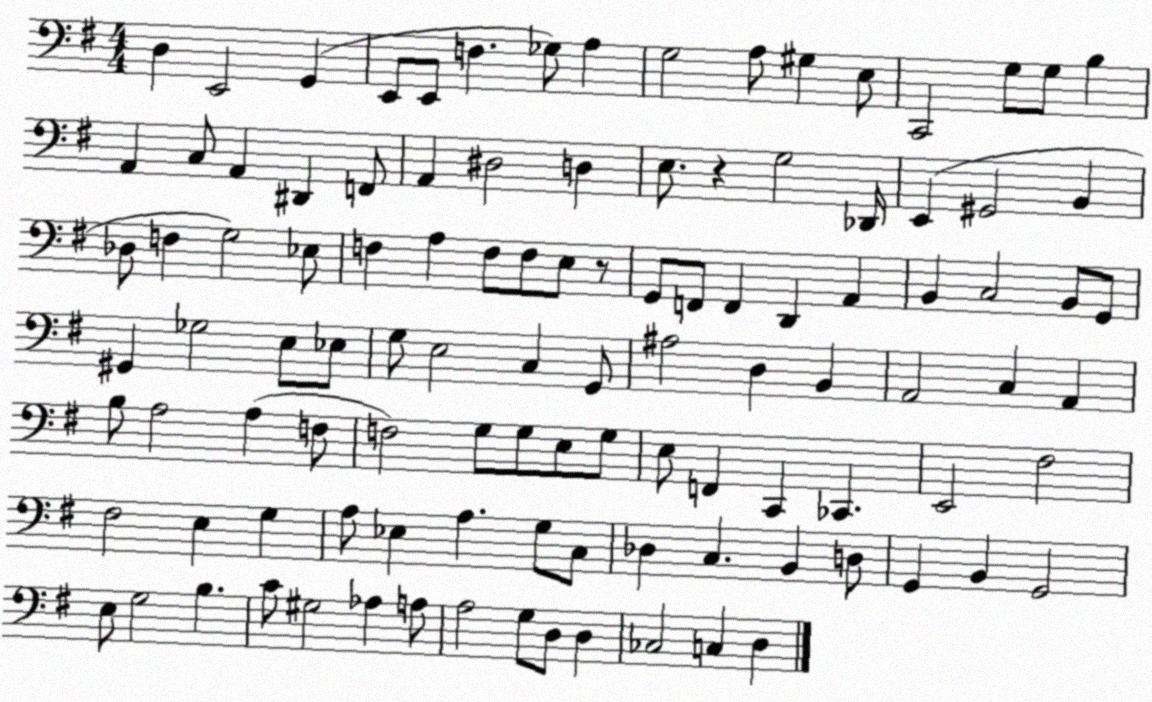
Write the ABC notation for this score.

X:1
T:
M:4/4
L:1/8
K:G clef=bass
D,2 E,,4 (G,,2 | E,, E,, =F,3 _G,) A,2 | G,4 A, ^G,2 E, | C,,4 G, G, B,2 |
A,,2 C, A,,2 ^D,,2 =F,, | A,,2 ^D,4 =D,2 | E,3/2 z2 G,4 _D,,/2 | (E,,2 ^G,,4 B,,2 |
_D, =F,2 G,4) _E, | =F,2 A,2 =F, =F, E, z | G,, =F,, =F,,2 D,,2 A,,2 | B,,2 C,4 B,, G,, |
^G,,2 _G,4 E, _E, | G, E,4 C,2 G,, | ^A,4 D,2 B,,2 | A,,4 C,2 A,,2 |
B, A,4 (A,2 =F, | =F,4) G, G, E, G, | E, =F,,2 C,,2 _C,,3 | E,,4 F,4 |
F,4 E,2 G,2 | A, _E,2 A,3 G, C, | _D,2 C,3 B,,2 =D, | G,,2 B,,2 G,,4 |
E, G,4 B,3 | C ^G,4 _A,2 =A, | A,4 G, D, D,2 | _C,4 =C,2 D,2 |]